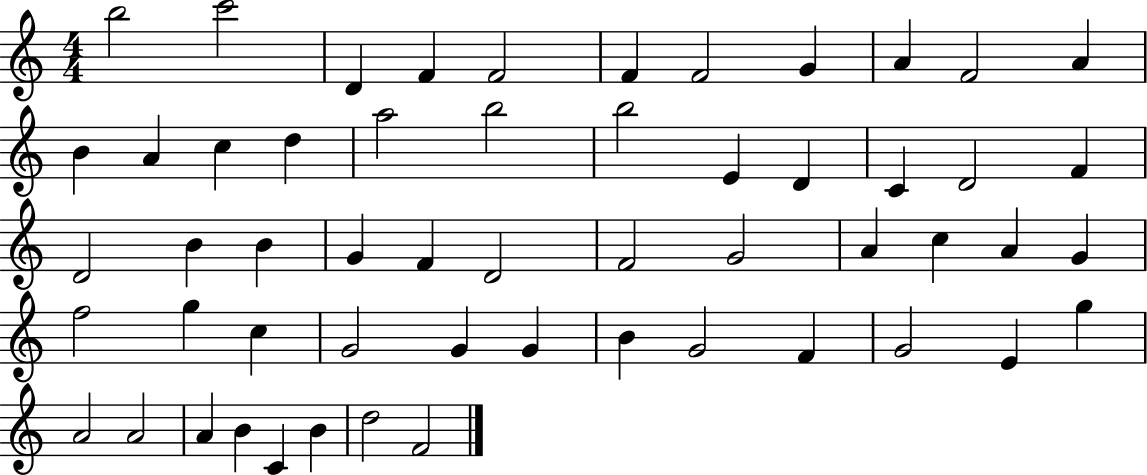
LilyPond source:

{
  \clef treble
  \numericTimeSignature
  \time 4/4
  \key c \major
  b''2 c'''2 | d'4 f'4 f'2 | f'4 f'2 g'4 | a'4 f'2 a'4 | \break b'4 a'4 c''4 d''4 | a''2 b''2 | b''2 e'4 d'4 | c'4 d'2 f'4 | \break d'2 b'4 b'4 | g'4 f'4 d'2 | f'2 g'2 | a'4 c''4 a'4 g'4 | \break f''2 g''4 c''4 | g'2 g'4 g'4 | b'4 g'2 f'4 | g'2 e'4 g''4 | \break a'2 a'2 | a'4 b'4 c'4 b'4 | d''2 f'2 | \bar "|."
}